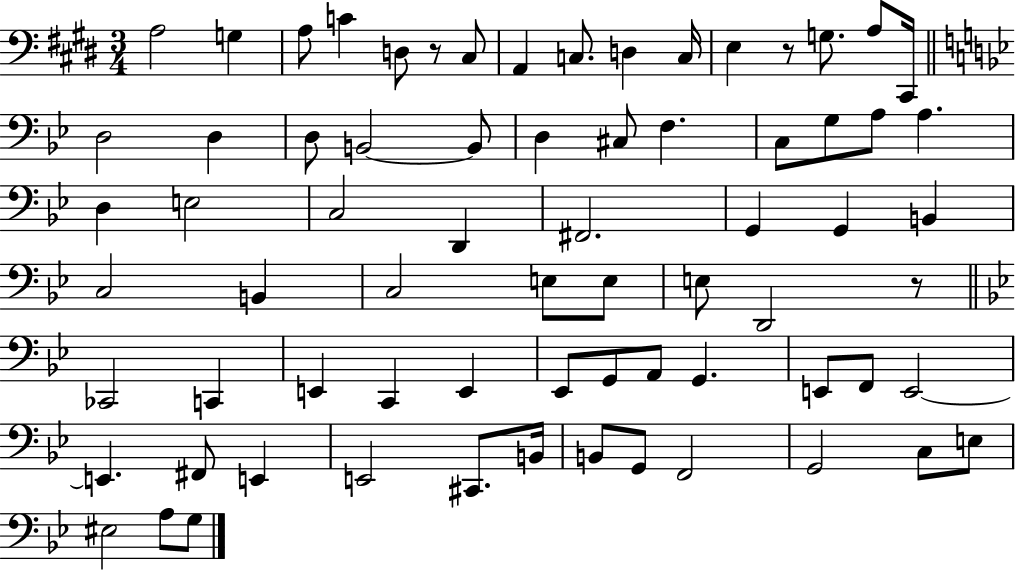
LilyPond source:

{
  \clef bass
  \numericTimeSignature
  \time 3/4
  \key e \major
  a2 g4 | a8 c'4 d8 r8 cis8 | a,4 c8. d4 c16 | e4 r8 g8. a8 cis,16 | \break \bar "||" \break \key bes \major d2 d4 | d8 b,2~ b,8 | d4 cis8 f4. | c8 g8 a8 a4. | \break d4 e2 | c2 d,4 | fis,2. | g,4 g,4 b,4 | \break c2 b,4 | c2 e8 e8 | e8 d,2 r8 | \bar "||" \break \key g \minor ces,2 c,4 | e,4 c,4 e,4 | ees,8 g,8 a,8 g,4. | e,8 f,8 e,2~ | \break e,4. fis,8 e,4 | e,2 cis,8. b,16 | b,8 g,8 f,2 | g,2 c8 e8 | \break eis2 a8 g8 | \bar "|."
}